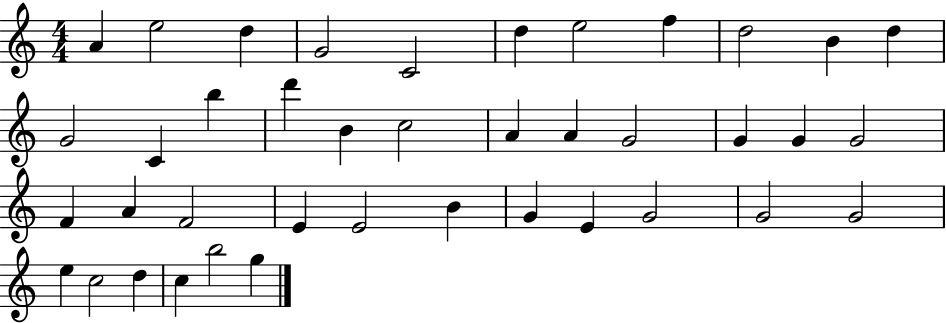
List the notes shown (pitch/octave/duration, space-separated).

A4/q E5/h D5/q G4/h C4/h D5/q E5/h F5/q D5/h B4/q D5/q G4/h C4/q B5/q D6/q B4/q C5/h A4/q A4/q G4/h G4/q G4/q G4/h F4/q A4/q F4/h E4/q E4/h B4/q G4/q E4/q G4/h G4/h G4/h E5/q C5/h D5/q C5/q B5/h G5/q